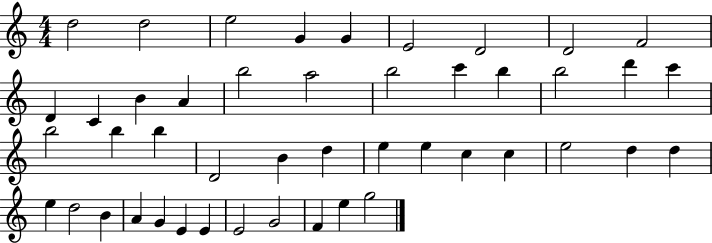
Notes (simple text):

D5/h D5/h E5/h G4/q G4/q E4/h D4/h D4/h F4/h D4/q C4/q B4/q A4/q B5/h A5/h B5/h C6/q B5/q B5/h D6/q C6/q B5/h B5/q B5/q D4/h B4/q D5/q E5/q E5/q C5/q C5/q E5/h D5/q D5/q E5/q D5/h B4/q A4/q G4/q E4/q E4/q E4/h G4/h F4/q E5/q G5/h